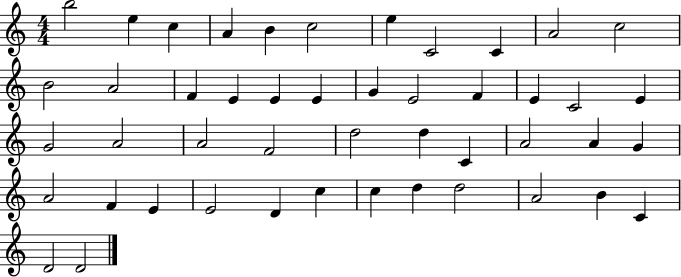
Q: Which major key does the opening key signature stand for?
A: C major